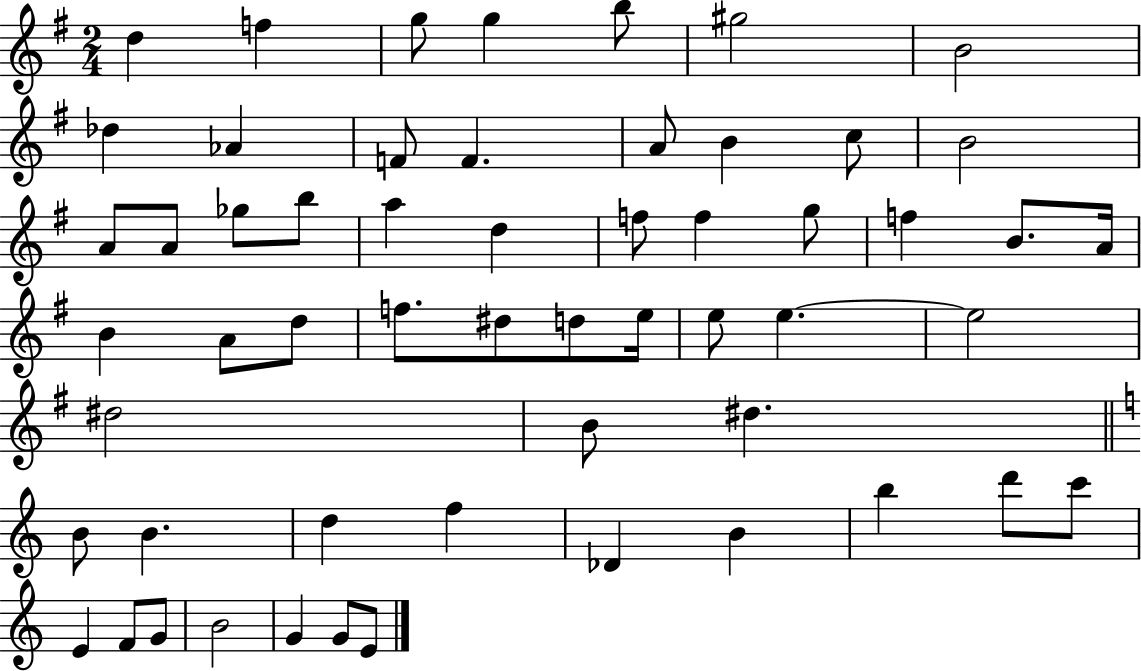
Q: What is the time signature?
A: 2/4